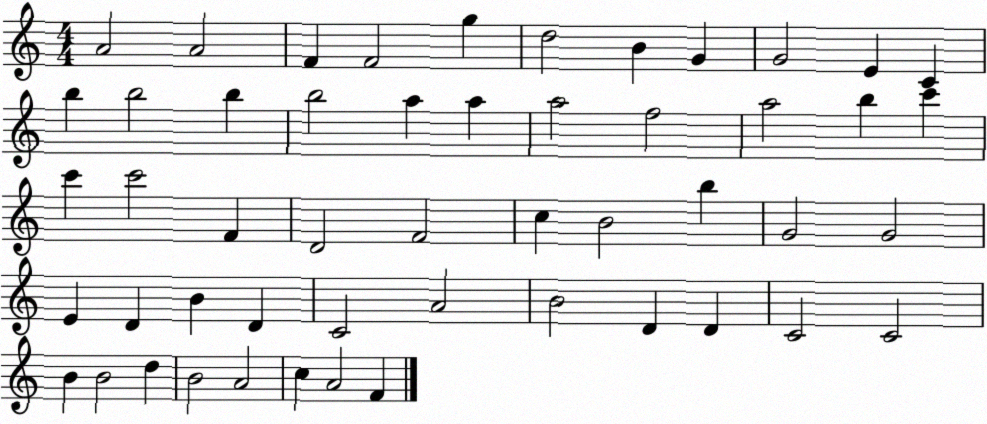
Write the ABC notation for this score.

X:1
T:
M:4/4
L:1/8
K:C
A4 A4 | F2 F4 g2 | d4 B2 G2 | G4 E2 C2 |
b2 b4 b2 | b4 a2 a2 | a4 f4 | a4 b2 c'2 |
c'2 c'4 F2 | D4 F4 | c2 B4 b2 | G4 G4 |
E2 D2 B2 D2 | C4 A4 | B4 D2 D2 | C4 C4 |
B2 B4 d2 | B4 A4 | c2 A4 F2 |]